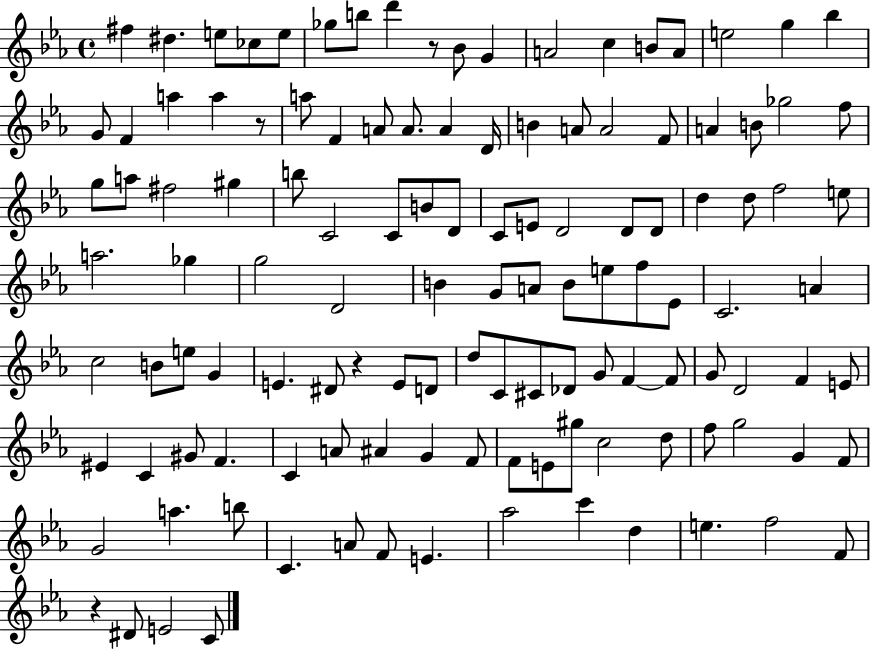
X:1
T:
M:C
L:1/8
K:Eb
^f2 ^d3 =e _c =e | _g =b d'2 z _B =G2 | =A4 c2 =B =A | =e4 g2 b2 |
G F2 =a2 =a2 z | =a F2 =A =A3/2 =A2 D/2 | =B2 =A =A4 F | =A2 =B _g4 f |
g =a ^f4 ^g2 | =b C4 C =B D | C =E D4 D D | d2 d f4 =e |
=a6 _g2 | g4 D4 | =B2 G =A =B =e f _E | C6 =A2 |
c4 =B =e G2 | =E3 ^D z2 =E =D | d C ^C _D G F2- F | G D4 F2 =E |
^E2 C2 ^G F3 | C2 =A ^A2 G2 F | F =E ^g c4 d | f g4 G2 F |
G4 =a3 =b | C3 =A F =E3 | a4 c'2 d2 | =e3 f4 F |
z2 ^D =E4 C |]